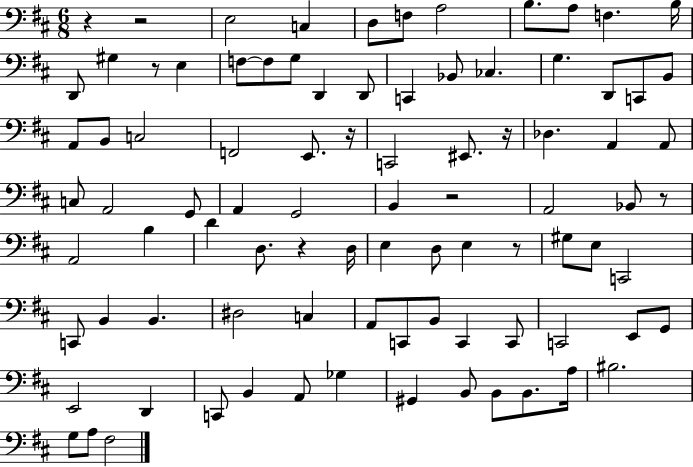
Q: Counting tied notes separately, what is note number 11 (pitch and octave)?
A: G#3